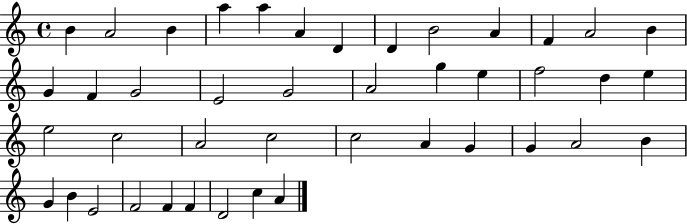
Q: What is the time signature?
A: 4/4